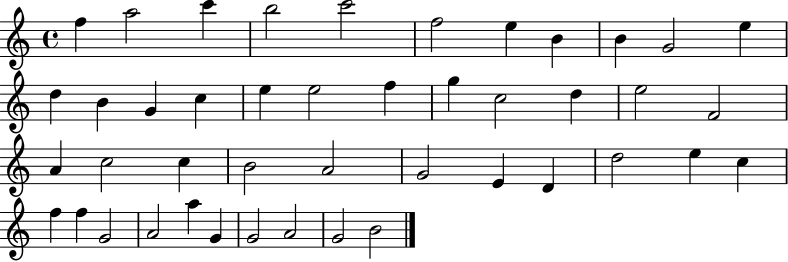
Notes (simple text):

F5/q A5/h C6/q B5/h C6/h F5/h E5/q B4/q B4/q G4/h E5/q D5/q B4/q G4/q C5/q E5/q E5/h F5/q G5/q C5/h D5/q E5/h F4/h A4/q C5/h C5/q B4/h A4/h G4/h E4/q D4/q D5/h E5/q C5/q F5/q F5/q G4/h A4/h A5/q G4/q G4/h A4/h G4/h B4/h